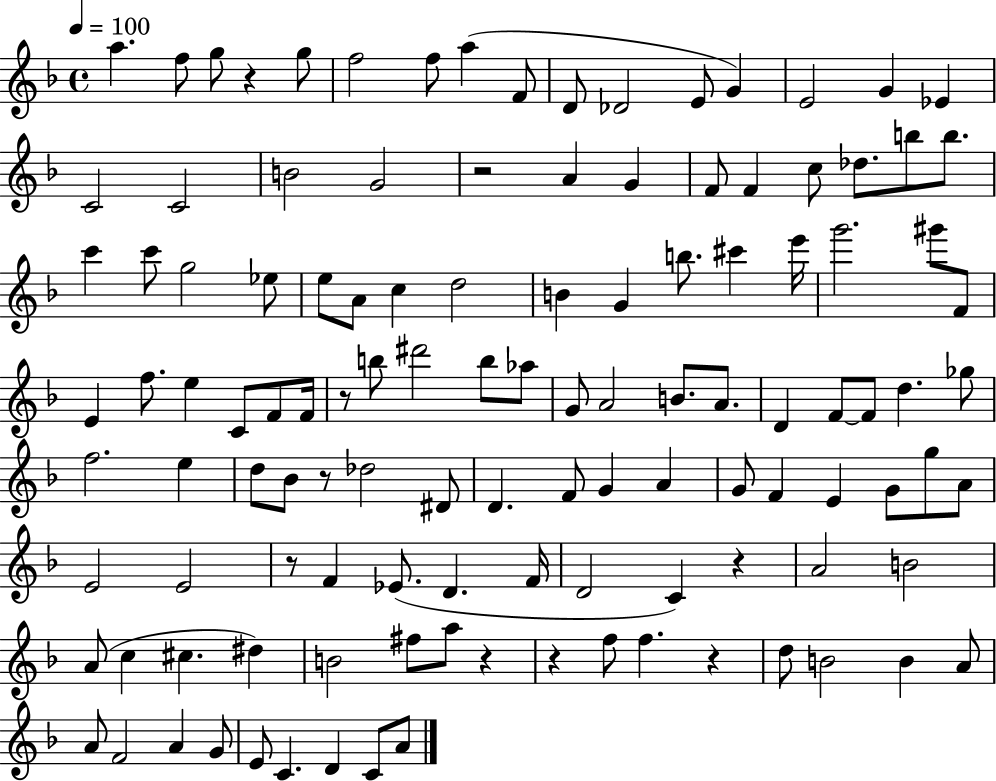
{
  \clef treble
  \time 4/4
  \defaultTimeSignature
  \key f \major
  \tempo 4 = 100
  a''4. f''8 g''8 r4 g''8 | f''2 f''8 a''4( f'8 | d'8 des'2 e'8 g'4) | e'2 g'4 ees'4 | \break c'2 c'2 | b'2 g'2 | r2 a'4 g'4 | f'8 f'4 c''8 des''8. b''8 b''8. | \break c'''4 c'''8 g''2 ees''8 | e''8 a'8 c''4 d''2 | b'4 g'4 b''8. cis'''4 e'''16 | g'''2. gis'''8 f'8 | \break e'4 f''8. e''4 c'8 f'8 f'16 | r8 b''8 dis'''2 b''8 aes''8 | g'8 a'2 b'8. a'8. | d'4 f'8~ f'8 d''4. ges''8 | \break f''2. e''4 | d''8 bes'8 r8 des''2 dis'8 | d'4. f'8 g'4 a'4 | g'8 f'4 e'4 g'8 g''8 a'8 | \break e'2 e'2 | r8 f'4 ees'8.( d'4. f'16 | d'2 c'4) r4 | a'2 b'2 | \break a'8( c''4 cis''4. dis''4) | b'2 fis''8 a''8 r4 | r4 f''8 f''4. r4 | d''8 b'2 b'4 a'8 | \break a'8 f'2 a'4 g'8 | e'8 c'4. d'4 c'8 a'8 | \bar "|."
}